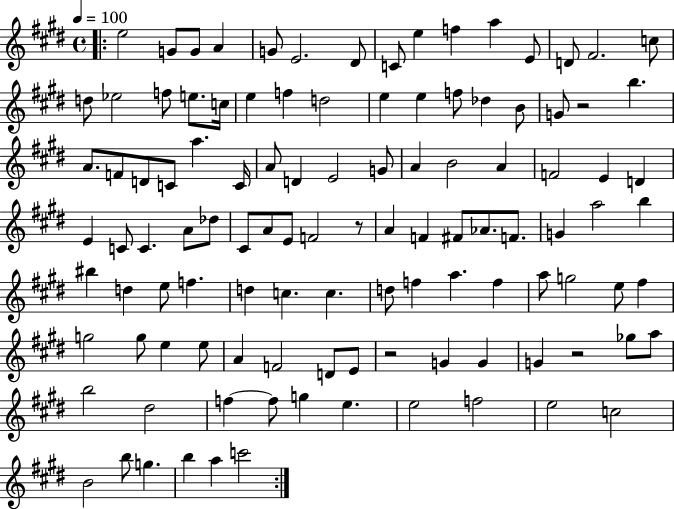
E5/h G4/e G4/e A4/q G4/e E4/h. D#4/e C4/e E5/q F5/q A5/q E4/e D4/e F#4/h. C5/e D5/e Eb5/h F5/e E5/e. C5/s E5/q F5/q D5/h E5/q E5/q F5/e Db5/q B4/e G4/e R/h B5/q. A4/e. F4/e D4/e C4/e A5/q. C4/s A4/e D4/q E4/h G4/e A4/q B4/h A4/q F4/h E4/q D4/q E4/q C4/e C4/q. A4/e Db5/e C#4/e A4/e E4/e F4/h R/e A4/q F4/q F#4/e Ab4/e. F4/e. G4/q A5/h B5/q B#5/q D5/q E5/e F5/q. D5/q C5/q. C5/q. D5/e F5/q A5/q. F5/q A5/e G5/h E5/e F#5/q G5/h G5/e E5/q E5/e A4/q F4/h D4/e E4/e R/h G4/q G4/q G4/q R/h Gb5/e A5/e B5/h D#5/h F5/q F5/e G5/q E5/q. E5/h F5/h E5/h C5/h B4/h B5/e G5/q. B5/q A5/q C6/h